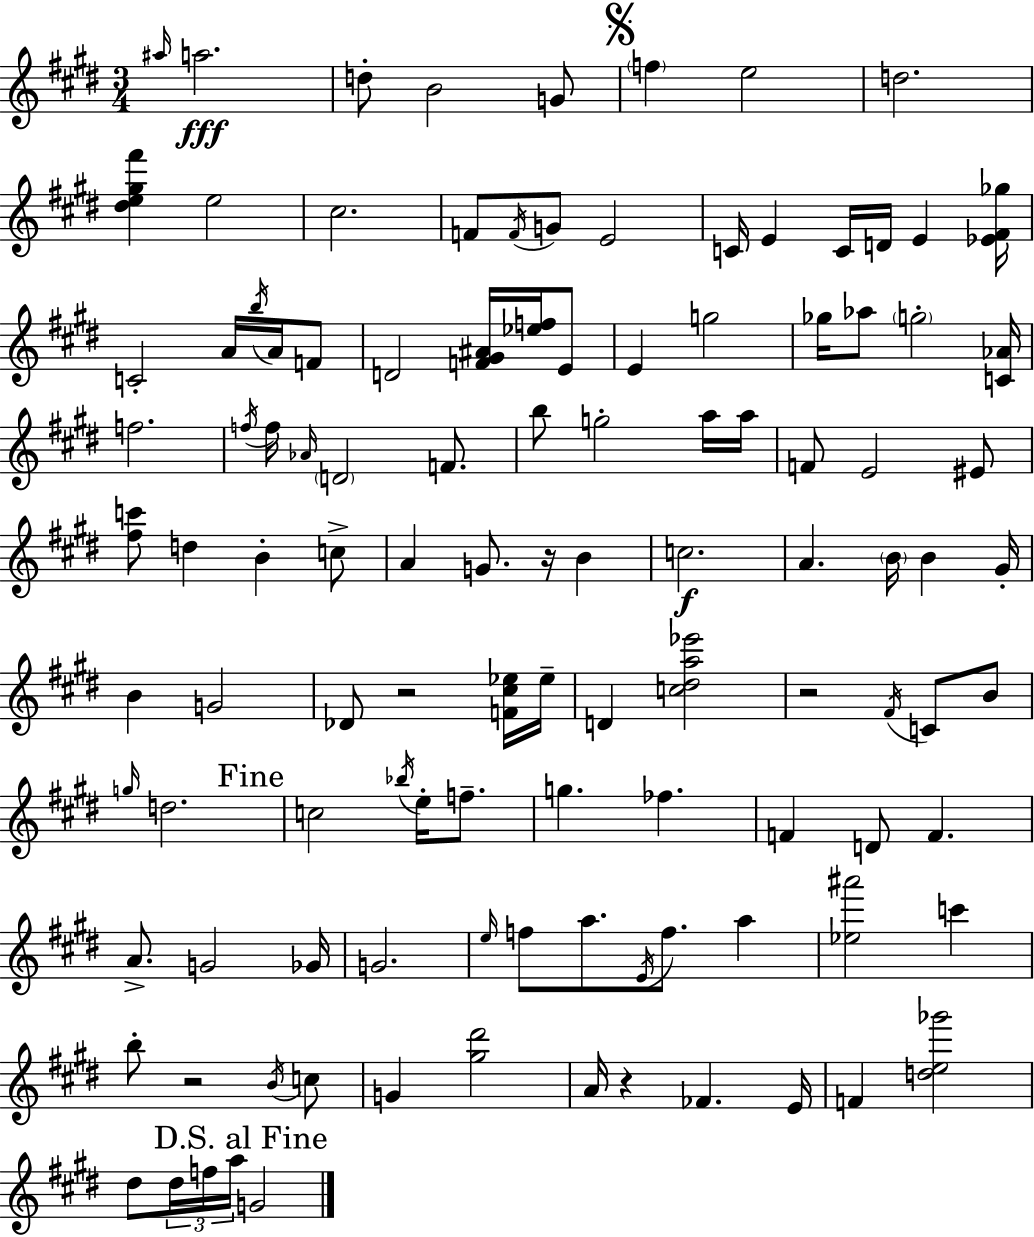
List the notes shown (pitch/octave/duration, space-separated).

{A#5/s} A5/h. D5/e B4/h G4/e F5/q E5/h D5/h. [D#5,E5,G#5,F#6]/q E5/h C#5/h. F4/e {F4/s} G4/e E4/h C4/s E4/q C4/s D4/s E4/q [Eb4,F#4,Gb5]/s C4/h A4/s {B5/s} A4/s F4/e D4/h [F4,G#4,A#4]/s [Eb5,F5]/s E4/e E4/q G5/h Gb5/s Ab5/e G5/h [C4,Ab4]/s F5/h. {F5/s} F5/s {Ab4/s} D4/h F4/e. B5/e G5/h A5/s A5/s F4/e E4/h E#4/e [F#5,C6]/e D5/q B4/q C5/e A4/q G4/e. R/s B4/q C5/h. A4/q. B4/s B4/q G#4/s B4/q G4/h Db4/e R/h [F4,C#5,Eb5]/s Eb5/s D4/q [C5,D#5,A5,Eb6]/h R/h {F#4/s} C4/e B4/e {G5/s} D5/h. C5/h {Bb5/s} E5/s F5/e. G5/q. Fb5/q. F4/q D4/e F4/q. A4/e. G4/h Gb4/s G4/h. {E5/s} F5/e A5/e. {E4/s} F5/e. A5/q [Eb5,A#6]/h C6/q B5/e R/h {B4/s} C5/e G4/q [G#5,D#6]/h A4/s R/q Fb4/q. E4/s F4/q [D5,E5,Gb6]/h D#5/e 3(D#5/s F5/s A5/s) G4/h